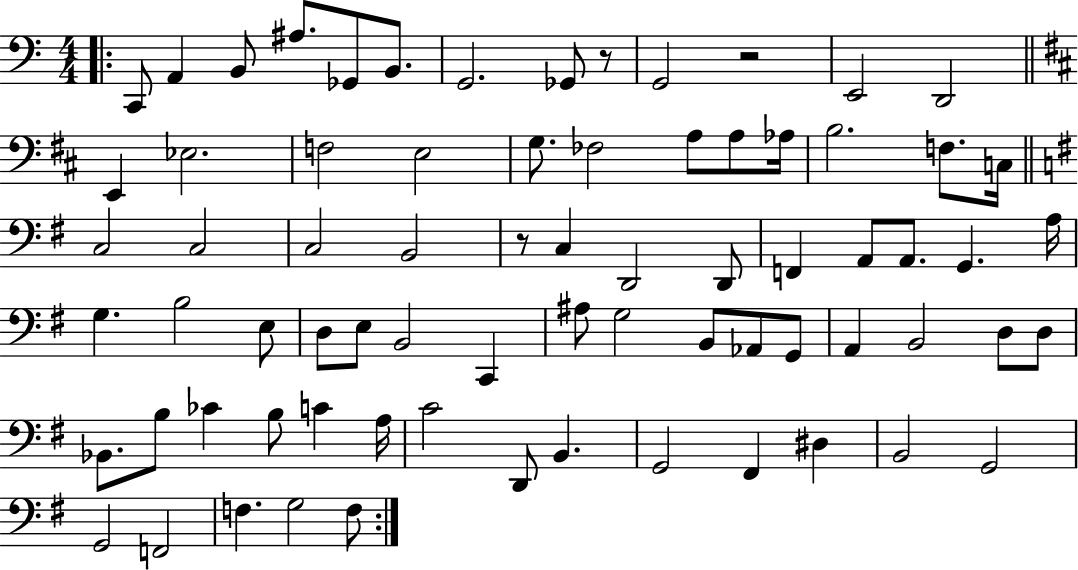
X:1
T:
M:4/4
L:1/8
K:C clef=bass
|: C,, A,,2 B,, ^A,3/2 _G,, B,,3/2 | G,,6 _G,, z | G,,4 z4 | E,,4 D,,4 ||
K:D clef=bass
E,,2 _E,6 | =F,4 E,4 | G,3/2 _F,4 A, A, _A,/2 | B,6 =F,3/2 =C,/2 ||
K:G clef=bass
C,4 C,4 | C,4 B,,4 | z C,2 D,,4 D,, | =F,,2 A,, A,,3/2 G,,3 A,/2 |
G,3 B,4 E, | D, E, B,,4 C,,2 | ^A, G,4 B,, _A,, G,, | A,,2 B,,4 D, D, |
_B,,3/2 =B, _C2 =B, =C2 A,/2 | C4 D,, B,,3 | G,,4 F,,2 ^D,2 | B,,4 G,,4 |
G,,4 =F,,4 | =F,3 G,4 =F, :|